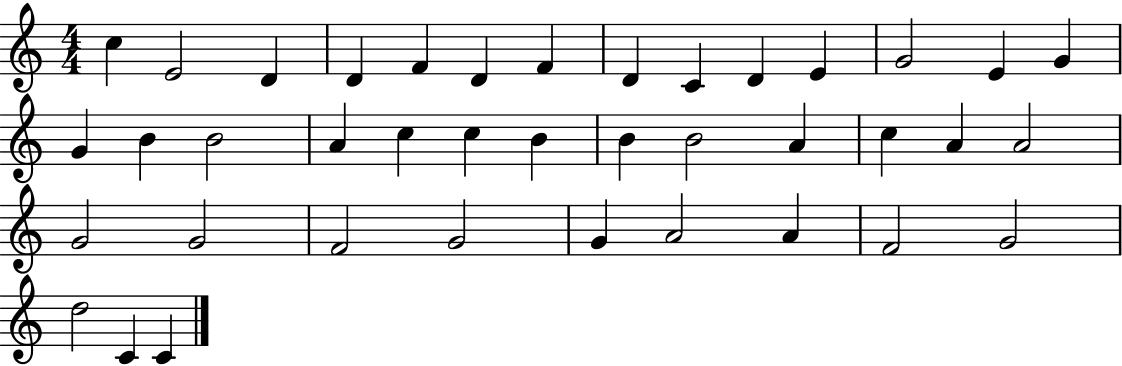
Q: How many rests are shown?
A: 0